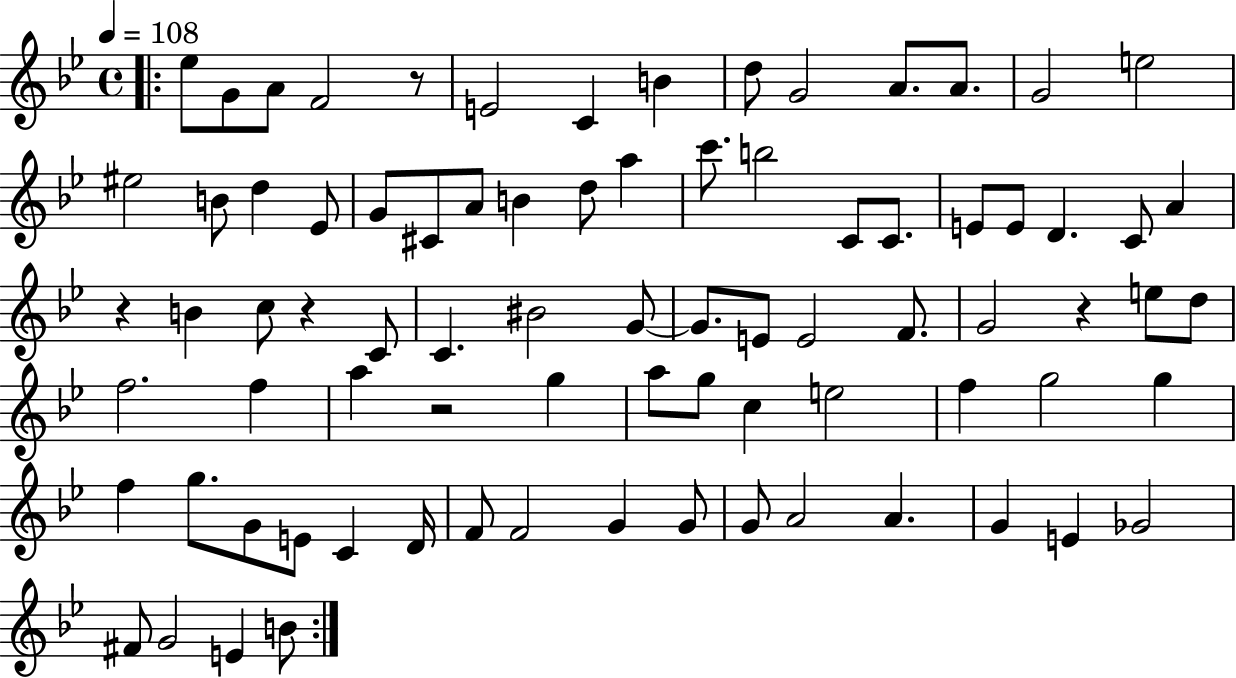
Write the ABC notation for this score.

X:1
T:
M:C
L:1/8
Q:1/4=108
K:Bb
|: e G A F4 z | =E4 C2 =B2 | d G4 A3/2 A3/2 | G4 =e4 |
^e4 =B d2 _E | G ^C A =B2 d a2 | c'3/2 =b4 C C3/2 | =E =E D3 C A2 |
z2 =B2 c z2 C | C3 ^B4 G- | G3/2 =E =E4 F3/2 | G4 z2 =e d |
f6 f2 | a2 z4 g2 | a g c2 =e4 | f2 g4 g2 |
f2 g3/2 G =E C2 D/2 | F F4 G2 G | G A4 A3 | G2 =E2 _G4 |
^F G4 =E2 =B :|